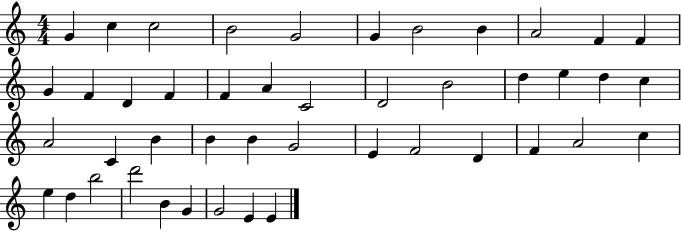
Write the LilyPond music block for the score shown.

{
  \clef treble
  \numericTimeSignature
  \time 4/4
  \key c \major
  g'4 c''4 c''2 | b'2 g'2 | g'4 b'2 b'4 | a'2 f'4 f'4 | \break g'4 f'4 d'4 f'4 | f'4 a'4 c'2 | d'2 b'2 | d''4 e''4 d''4 c''4 | \break a'2 c'4 b'4 | b'4 b'4 g'2 | e'4 f'2 d'4 | f'4 a'2 c''4 | \break e''4 d''4 b''2 | d'''2 b'4 g'4 | g'2 e'4 e'4 | \bar "|."
}